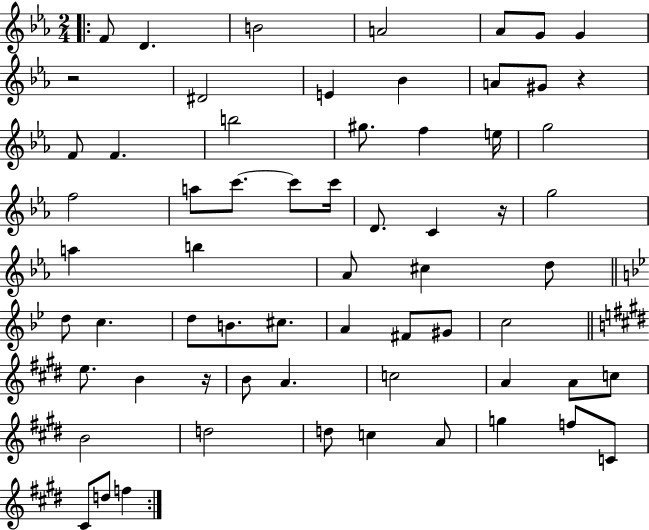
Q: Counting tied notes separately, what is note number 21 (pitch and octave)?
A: A5